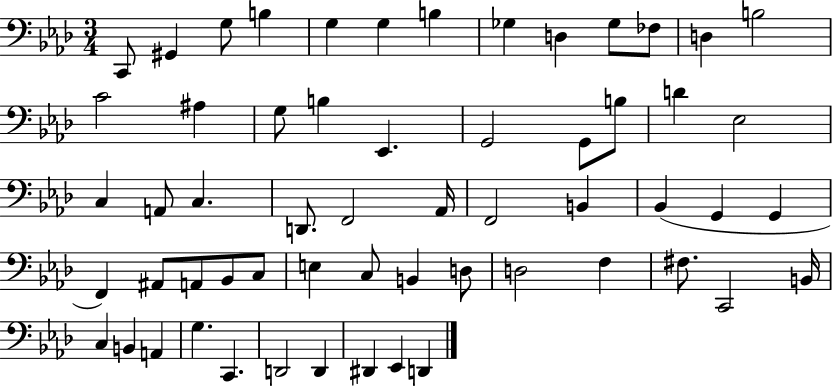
C2/e G#2/q G3/e B3/q G3/q G3/q B3/q Gb3/q D3/q Gb3/e Fb3/e D3/q B3/h C4/h A#3/q G3/e B3/q Eb2/q. G2/h G2/e B3/e D4/q Eb3/h C3/q A2/e C3/q. D2/e. F2/h Ab2/s F2/h B2/q Bb2/q G2/q G2/q F2/q A#2/e A2/e Bb2/e C3/e E3/q C3/e B2/q D3/e D3/h F3/q F#3/e. C2/h B2/s C3/q B2/q A2/q G3/q. C2/q. D2/h D2/q D#2/q Eb2/q D2/q